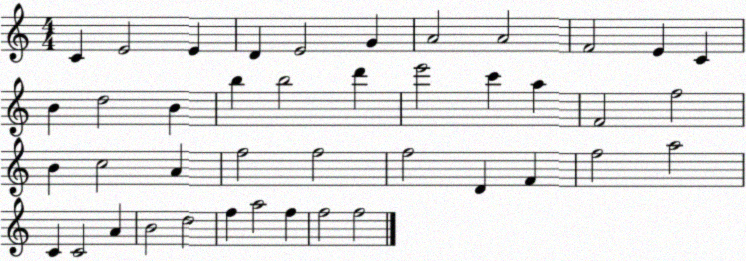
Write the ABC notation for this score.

X:1
T:
M:4/4
L:1/8
K:C
C2 E4 E2 | D2 E4 G2 | A4 A4 | F4 E2 C2 |
B2 d4 B2 | b2 b4 d'2 | e'4 c'2 a2 | F4 f4 |
B2 c4 A2 | f4 f4 | f4 D2 F2 | f4 a4 |
C2 C4 A2 | B4 d4 | f2 a4 f2 | f4 f4 |]